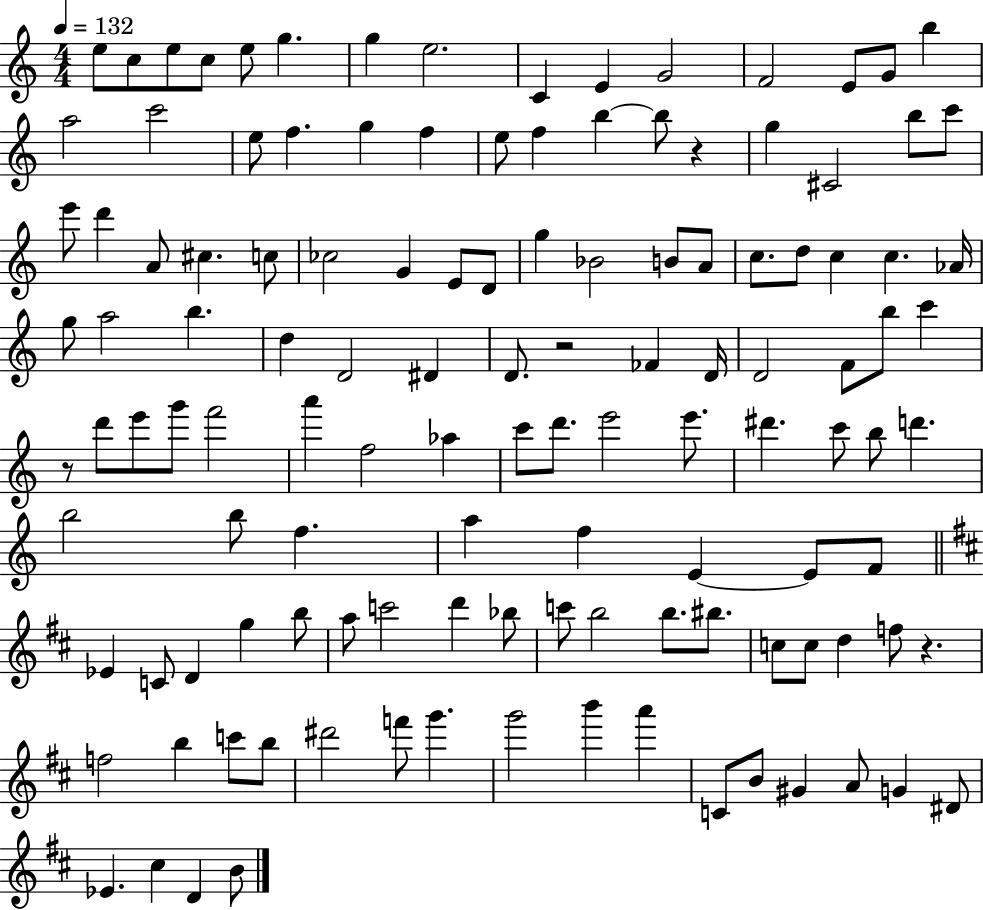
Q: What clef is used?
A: treble